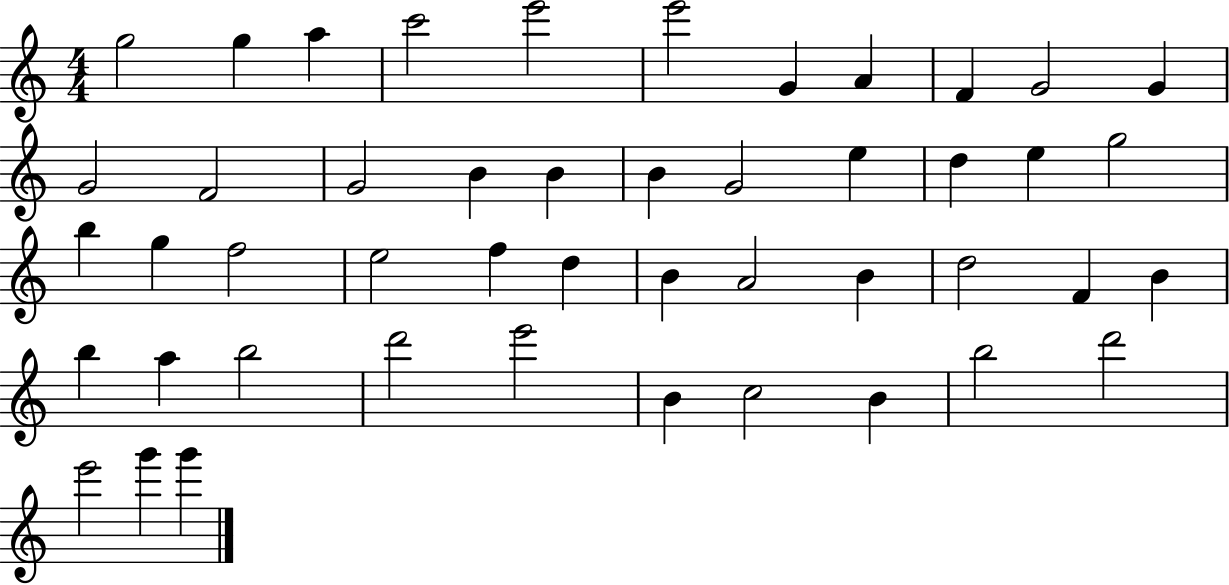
G5/h G5/q A5/q C6/h E6/h E6/h G4/q A4/q F4/q G4/h G4/q G4/h F4/h G4/h B4/q B4/q B4/q G4/h E5/q D5/q E5/q G5/h B5/q G5/q F5/h E5/h F5/q D5/q B4/q A4/h B4/q D5/h F4/q B4/q B5/q A5/q B5/h D6/h E6/h B4/q C5/h B4/q B5/h D6/h E6/h G6/q G6/q